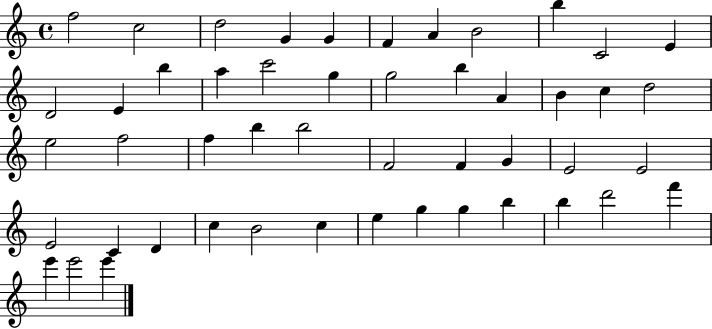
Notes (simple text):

F5/h C5/h D5/h G4/q G4/q F4/q A4/q B4/h B5/q C4/h E4/q D4/h E4/q B5/q A5/q C6/h G5/q G5/h B5/q A4/q B4/q C5/q D5/h E5/h F5/h F5/q B5/q B5/h F4/h F4/q G4/q E4/h E4/h E4/h C4/q D4/q C5/q B4/h C5/q E5/q G5/q G5/q B5/q B5/q D6/h F6/q E6/q E6/h E6/q